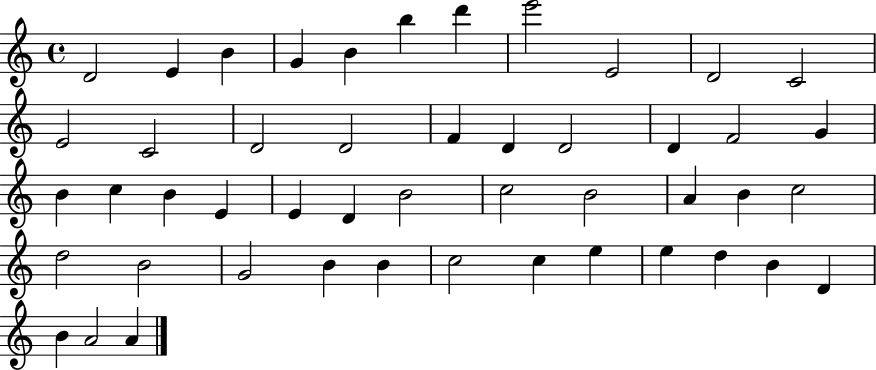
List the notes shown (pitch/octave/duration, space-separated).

D4/h E4/q B4/q G4/q B4/q B5/q D6/q E6/h E4/h D4/h C4/h E4/h C4/h D4/h D4/h F4/q D4/q D4/h D4/q F4/h G4/q B4/q C5/q B4/q E4/q E4/q D4/q B4/h C5/h B4/h A4/q B4/q C5/h D5/h B4/h G4/h B4/q B4/q C5/h C5/q E5/q E5/q D5/q B4/q D4/q B4/q A4/h A4/q